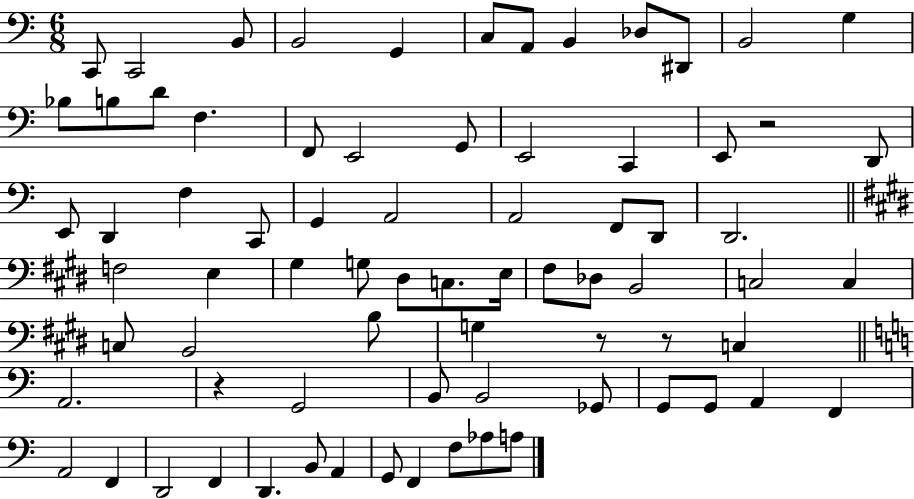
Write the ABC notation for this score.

X:1
T:
M:6/8
L:1/8
K:C clef=bass
C,, C,,4 B,, | B,,4 G,,2 | C, A,, B,,2 _D, ^D,, | B,,4 G,2 |
_B, =B, D F,3 | F,, E,,4 G,, | E,,4 C,,2 | E,, z4 D,, |
E,, D,,2 F,2 C,, | G,,2 A,,4 | A,,4 F,, D,, | D,,6 ||
K:E clef=bass
=F,4 E,2 | G,2 =G, D, =C,3/2 E,/2 | F, _D, B,,4 | =C,4 =C,2 |
=C, B,,4 B, | =G,2 z z =C,2 ||
K:Am clef=bass
A,,6 | z2 G,,4 | B,, B,,4 _G,, | G,, G,, A,,2 F,,2 |
A,,4 F,,2 | D,,4 F,,2 | D,,3 B,, A,,2 | G,, F,,2 F, _A, =A, |]